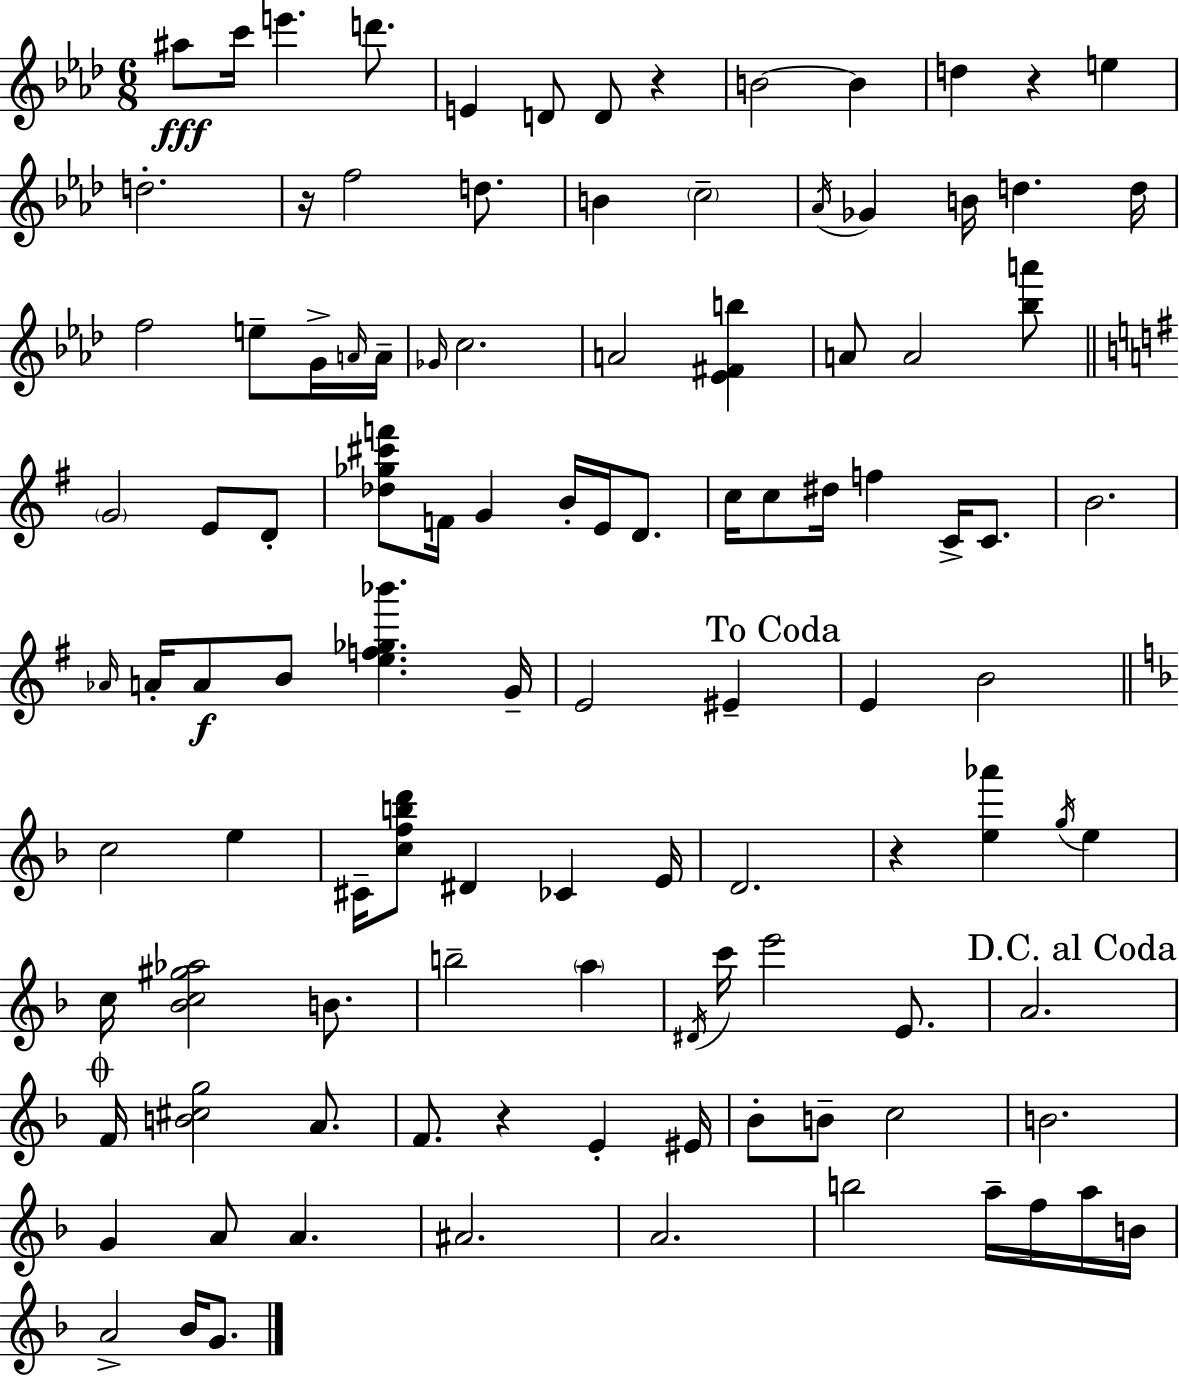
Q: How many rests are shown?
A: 5